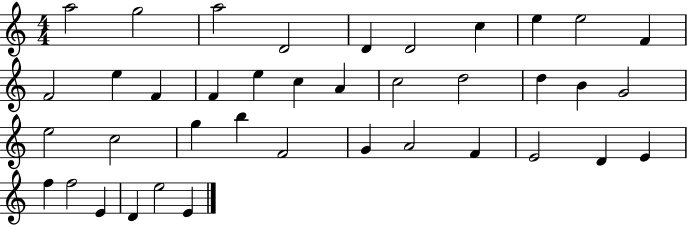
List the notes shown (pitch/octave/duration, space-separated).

A5/h G5/h A5/h D4/h D4/q D4/h C5/q E5/q E5/h F4/q F4/h E5/q F4/q F4/q E5/q C5/q A4/q C5/h D5/h D5/q B4/q G4/h E5/h C5/h G5/q B5/q F4/h G4/q A4/h F4/q E4/h D4/q E4/q F5/q F5/h E4/q D4/q E5/h E4/q